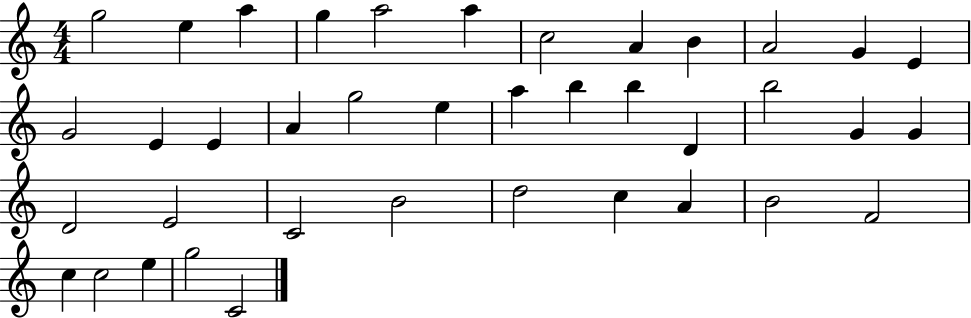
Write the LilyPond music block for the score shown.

{
  \clef treble
  \numericTimeSignature
  \time 4/4
  \key c \major
  g''2 e''4 a''4 | g''4 a''2 a''4 | c''2 a'4 b'4 | a'2 g'4 e'4 | \break g'2 e'4 e'4 | a'4 g''2 e''4 | a''4 b''4 b''4 d'4 | b''2 g'4 g'4 | \break d'2 e'2 | c'2 b'2 | d''2 c''4 a'4 | b'2 f'2 | \break c''4 c''2 e''4 | g''2 c'2 | \bar "|."
}